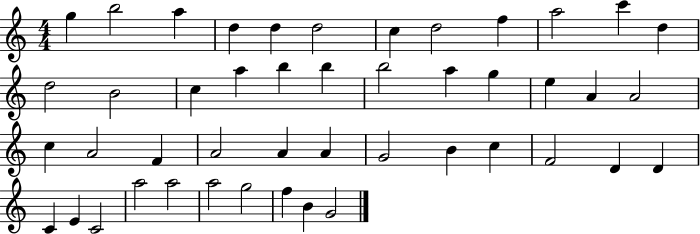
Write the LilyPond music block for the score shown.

{
  \clef treble
  \numericTimeSignature
  \time 4/4
  \key c \major
  g''4 b''2 a''4 | d''4 d''4 d''2 | c''4 d''2 f''4 | a''2 c'''4 d''4 | \break d''2 b'2 | c''4 a''4 b''4 b''4 | b''2 a''4 g''4 | e''4 a'4 a'2 | \break c''4 a'2 f'4 | a'2 a'4 a'4 | g'2 b'4 c''4 | f'2 d'4 d'4 | \break c'4 e'4 c'2 | a''2 a''2 | a''2 g''2 | f''4 b'4 g'2 | \break \bar "|."
}